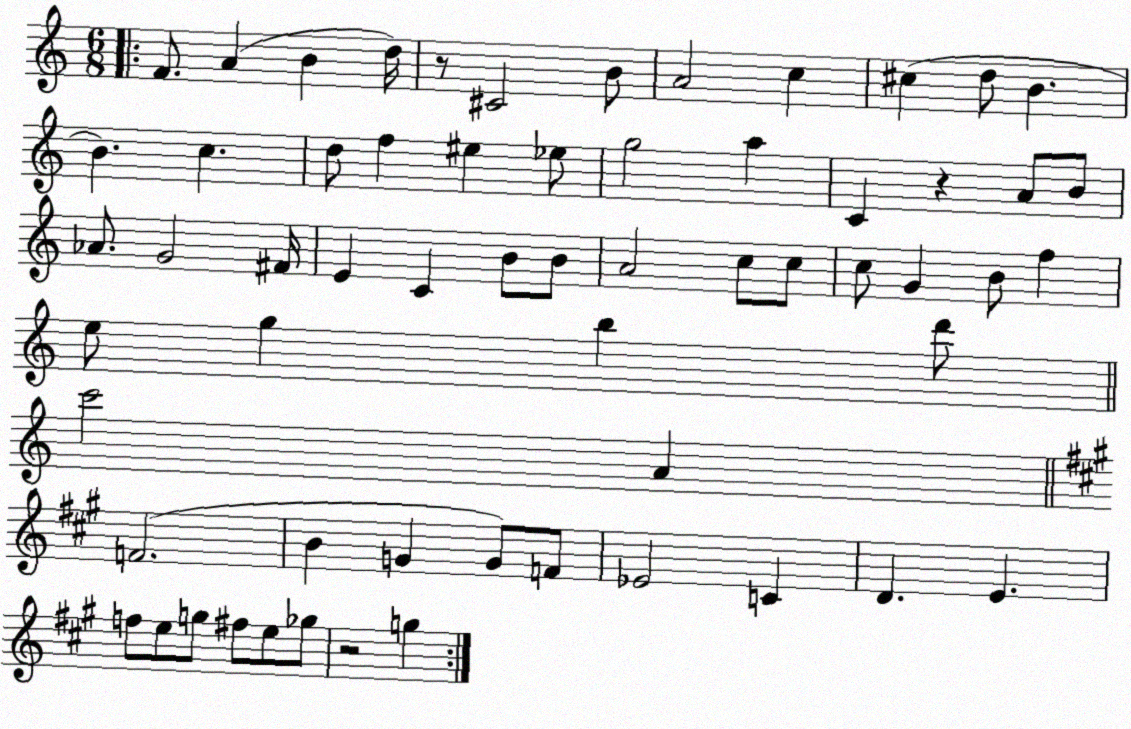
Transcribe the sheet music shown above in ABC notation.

X:1
T:
M:6/8
L:1/8
K:C
|: F3/2 (A2 B2 d/2) | z ^C4 B | A4 c2 | (^c2 d B3 |
B3) c3 | d f2 ^e2 _e | g4 a2 | C2 z2 A B |
_A3/2 G4 ^F/2 | E2 C2 B B | A4 c c | c G2 B f2 |
e g2 b2 d' ||
K:C
c'4 A2 ||
K:A
(=F6 | B2 =G2 =G) =F | _E4 =C2 | D3 E3 |
=f e =g ^f e _g | z4 =g2 :|